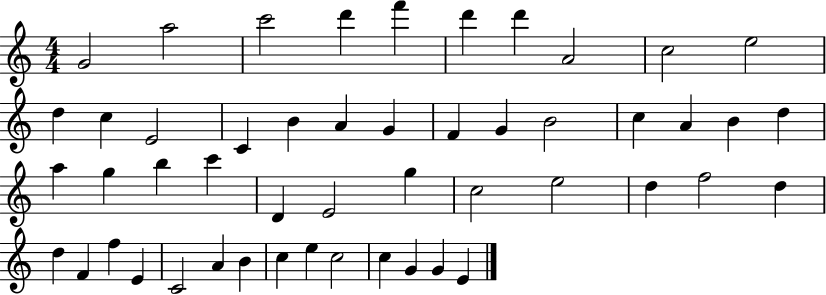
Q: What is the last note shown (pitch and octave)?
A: E4